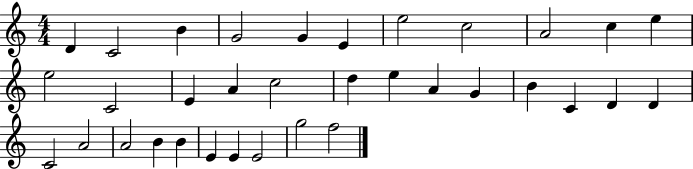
{
  \clef treble
  \numericTimeSignature
  \time 4/4
  \key c \major
  d'4 c'2 b'4 | g'2 g'4 e'4 | e''2 c''2 | a'2 c''4 e''4 | \break e''2 c'2 | e'4 a'4 c''2 | d''4 e''4 a'4 g'4 | b'4 c'4 d'4 d'4 | \break c'2 a'2 | a'2 b'4 b'4 | e'4 e'4 e'2 | g''2 f''2 | \break \bar "|."
}